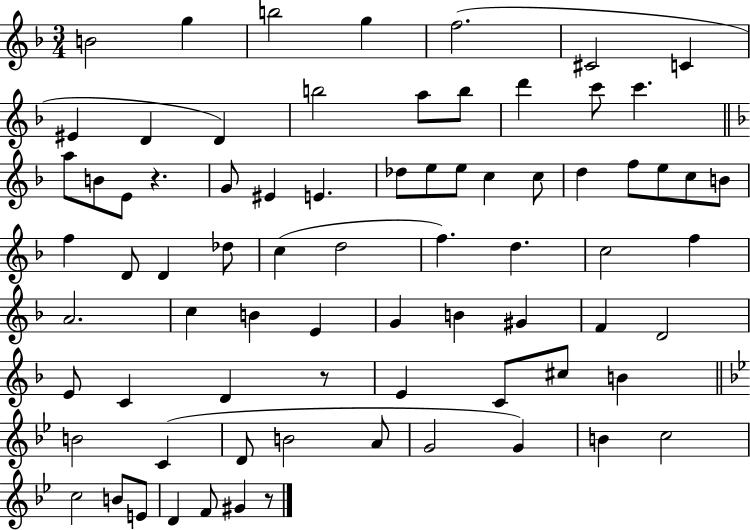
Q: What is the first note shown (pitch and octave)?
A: B4